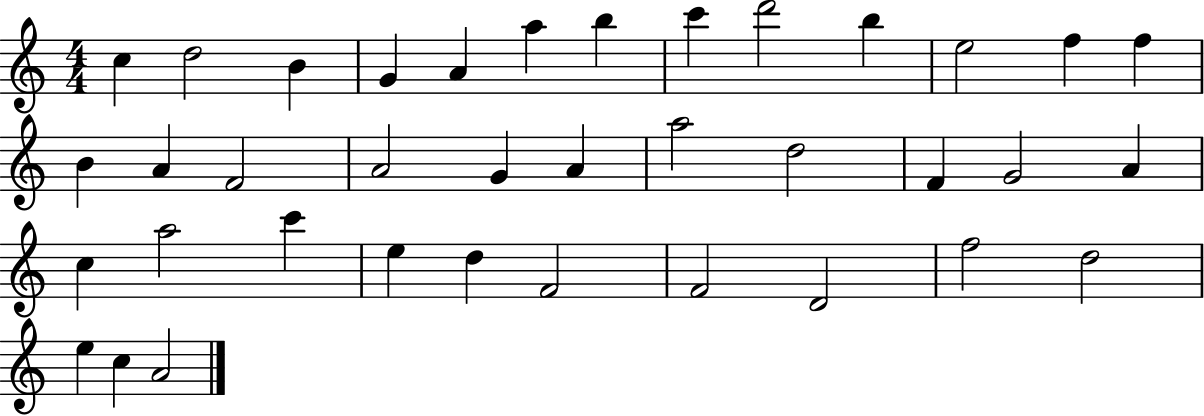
C5/q D5/h B4/q G4/q A4/q A5/q B5/q C6/q D6/h B5/q E5/h F5/q F5/q B4/q A4/q F4/h A4/h G4/q A4/q A5/h D5/h F4/q G4/h A4/q C5/q A5/h C6/q E5/q D5/q F4/h F4/h D4/h F5/h D5/h E5/q C5/q A4/h